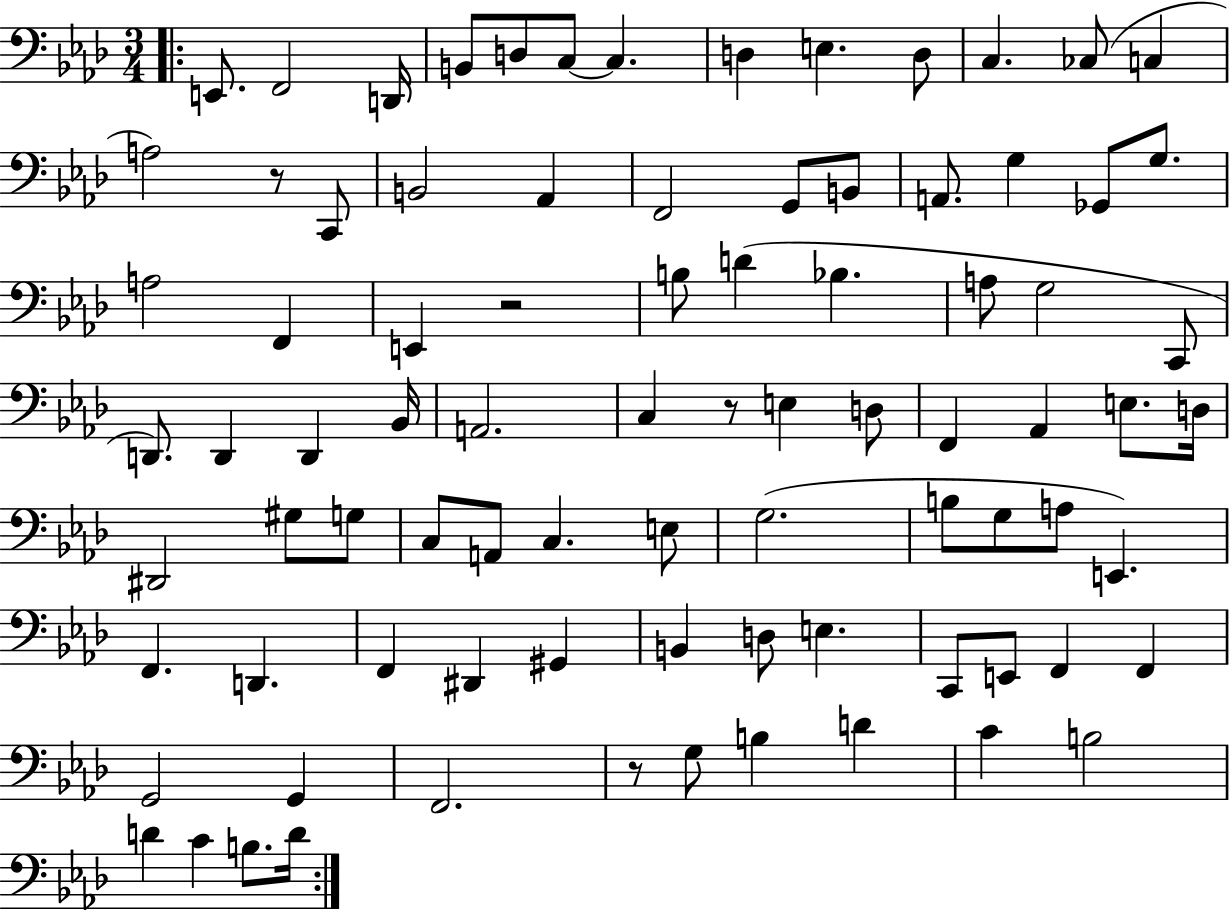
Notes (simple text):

E2/e. F2/h D2/s B2/e D3/e C3/e C3/q. D3/q E3/q. D3/e C3/q. Cb3/e C3/q A3/h R/e C2/e B2/h Ab2/q F2/h G2/e B2/e A2/e. G3/q Gb2/e G3/e. A3/h F2/q E2/q R/h B3/e D4/q Bb3/q. A3/e G3/h C2/e D2/e. D2/q D2/q Bb2/s A2/h. C3/q R/e E3/q D3/e F2/q Ab2/q E3/e. D3/s D#2/h G#3/e G3/e C3/e A2/e C3/q. E3/e G3/h. B3/e G3/e A3/e E2/q. F2/q. D2/q. F2/q D#2/q G#2/q B2/q D3/e E3/q. C2/e E2/e F2/q F2/q G2/h G2/q F2/h. R/e G3/e B3/q D4/q C4/q B3/h D4/q C4/q B3/e. D4/s